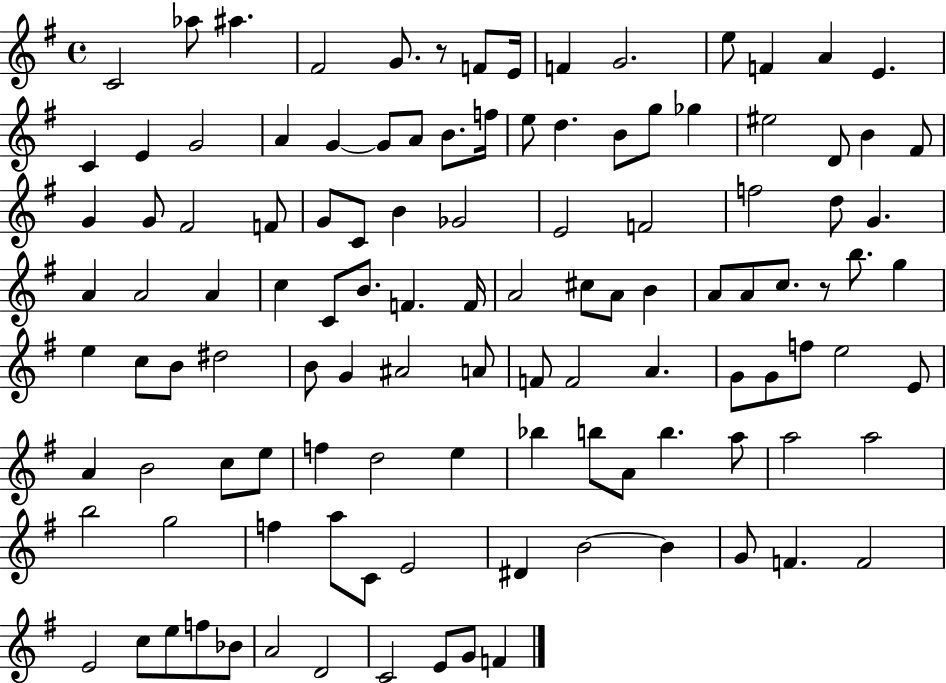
X:1
T:
M:C
L:1/8
K:G
C4 _a ^a3 | F4 G3/2 z =F E/2 | =F2 G6 | e =F2 A2 E3 |
C2 E2 G4 | A2 G2- G A B3/2 =f/2 | e d3 B g _g2 | ^e4 D B2 F |
G2 G F4 =F | G C B2 _G4 | E4 =F4 | =f4 d G3 |
A2 A4 A2 | c2 C B3/2 =F3 =F/2 | A4 ^c A B2 | A A c3/2 z b3/2 g2 |
e2 c B ^d4 | B G2 ^A4 =A | =F =F4 A3 | G G =f e4 E |
A2 B4 c e | =f2 d4 e2 | _b2 =b A =b3 a | a4 a4 |
b4 g4 | =f2 a C E4 | ^D2 B4- B2 | G =F3 =F4 |
E4 c e =f _B | A4 D4 | C4 E G =F2 |]